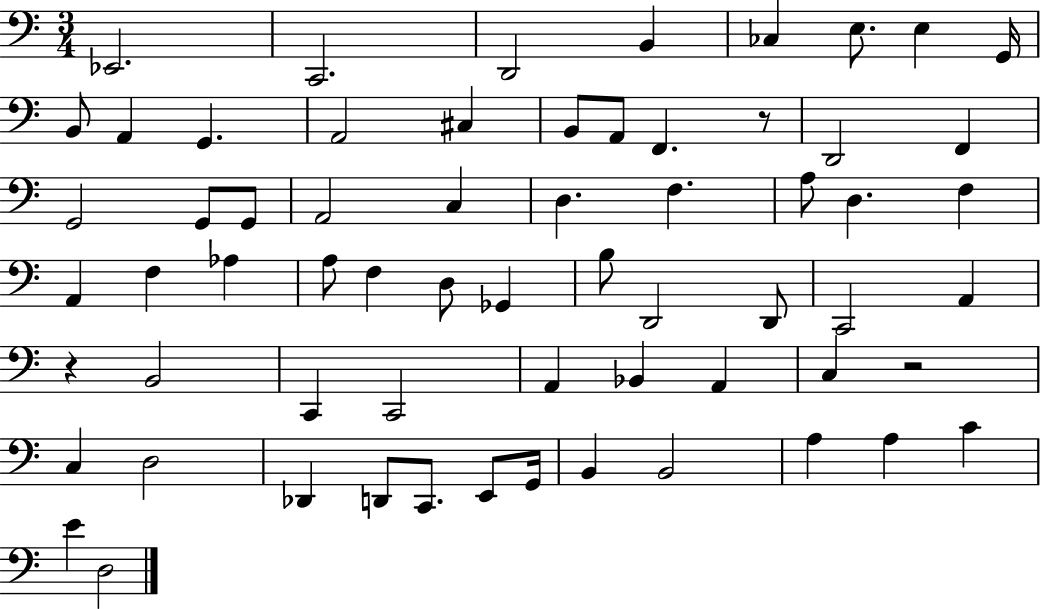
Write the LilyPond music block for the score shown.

{
  \clef bass
  \numericTimeSignature
  \time 3/4
  \key c \major
  ees,2. | c,2. | d,2 b,4 | ces4 e8. e4 g,16 | \break b,8 a,4 g,4. | a,2 cis4 | b,8 a,8 f,4. r8 | d,2 f,4 | \break g,2 g,8 g,8 | a,2 c4 | d4. f4. | a8 d4. f4 | \break a,4 f4 aes4 | a8 f4 d8 ges,4 | b8 d,2 d,8 | c,2 a,4 | \break r4 b,2 | c,4 c,2 | a,4 bes,4 a,4 | c4 r2 | \break c4 d2 | des,4 d,8 c,8. e,8 g,16 | b,4 b,2 | a4 a4 c'4 | \break e'4 d2 | \bar "|."
}